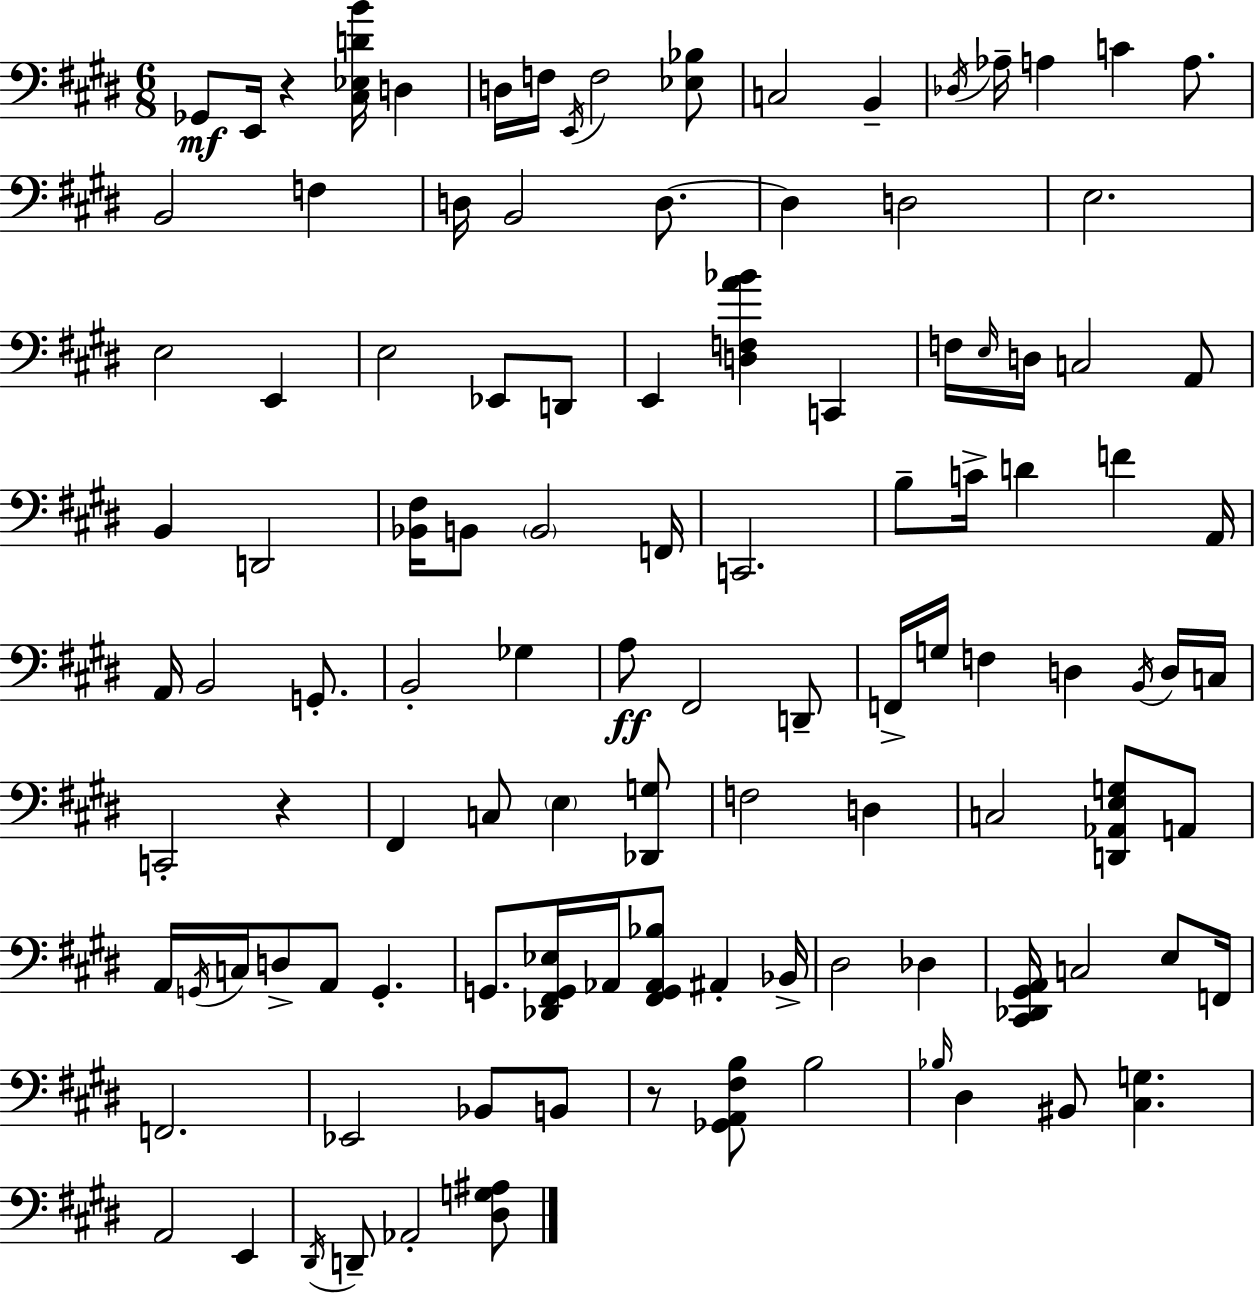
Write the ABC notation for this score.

X:1
T:
M:6/8
L:1/8
K:E clef=bass
!mf!_G,, E,,/2 z2 [C,_E,=DB]/2 =D,2 | =D,/2 =F,/2 {/E,,/2} =F,4 [_E,_B,] | =C,4 !tenuto!B,,2 | {/_D,/2} !tenuto!_A,/2 =A,2 =C2 =A,3/2 |
B,,4 =F,2 | =D,/2 B,,4 =D,3/2- | =D,2 =D,4 | E,6 |
E,4 E,,2 | E,4 _E,, =D,, | E,,2 [=D,=F,A_B]2 =C,,2 | =F,/2 {E,/2} =D,/2 =C,4 A,, |
B,,2 =D,,4 | [_B,,F,]/2 =B,, =B,,4 =F,,/2 | =C,,6 | !tenuto!B, !accent!=C/2 =D2 =F2 A,,/2 |
A,,/2 B,,4 .=G,,3/2 | .B,,4 _G,2 | !ff!A, F,,4 !tenuto!=D,, | !accent!=F,,/2 =G,/2 =F,2 =D,2 {/B,,/2} =D,/2 =C,/2 |
.=C,,4 z2 | F,,2 =C, E,2 [_D,,=G,] | =F,4 =D,2 | =C,4 [=D,,_A,,E,=G,] =A,, |
A,,/2 {/=G,,/2} =C,/2 !accent!=D, A,, .=G,,3 | =G,,3/2 [_D,,F,,=G,,_E,]/2 _A,,/2 [F,,=G,,_A,,_B,] .^A,,2 !accent!_B,,/2 | D,4 _D,2 | [C,,_D,,G,,A,,]/2 =C,4 E, =F,,/2 |
=F,,6 | _E,,4 _B,, =B,, | z [_G,,A,,F,B,] B,4 | {_B,/2} D,2 ^B,, [C,=G,]3 |
A,,4 E,,2 | {/D,,/2} !tenuto!=D,, ._A,,4 [^D,=G,^A,] |]